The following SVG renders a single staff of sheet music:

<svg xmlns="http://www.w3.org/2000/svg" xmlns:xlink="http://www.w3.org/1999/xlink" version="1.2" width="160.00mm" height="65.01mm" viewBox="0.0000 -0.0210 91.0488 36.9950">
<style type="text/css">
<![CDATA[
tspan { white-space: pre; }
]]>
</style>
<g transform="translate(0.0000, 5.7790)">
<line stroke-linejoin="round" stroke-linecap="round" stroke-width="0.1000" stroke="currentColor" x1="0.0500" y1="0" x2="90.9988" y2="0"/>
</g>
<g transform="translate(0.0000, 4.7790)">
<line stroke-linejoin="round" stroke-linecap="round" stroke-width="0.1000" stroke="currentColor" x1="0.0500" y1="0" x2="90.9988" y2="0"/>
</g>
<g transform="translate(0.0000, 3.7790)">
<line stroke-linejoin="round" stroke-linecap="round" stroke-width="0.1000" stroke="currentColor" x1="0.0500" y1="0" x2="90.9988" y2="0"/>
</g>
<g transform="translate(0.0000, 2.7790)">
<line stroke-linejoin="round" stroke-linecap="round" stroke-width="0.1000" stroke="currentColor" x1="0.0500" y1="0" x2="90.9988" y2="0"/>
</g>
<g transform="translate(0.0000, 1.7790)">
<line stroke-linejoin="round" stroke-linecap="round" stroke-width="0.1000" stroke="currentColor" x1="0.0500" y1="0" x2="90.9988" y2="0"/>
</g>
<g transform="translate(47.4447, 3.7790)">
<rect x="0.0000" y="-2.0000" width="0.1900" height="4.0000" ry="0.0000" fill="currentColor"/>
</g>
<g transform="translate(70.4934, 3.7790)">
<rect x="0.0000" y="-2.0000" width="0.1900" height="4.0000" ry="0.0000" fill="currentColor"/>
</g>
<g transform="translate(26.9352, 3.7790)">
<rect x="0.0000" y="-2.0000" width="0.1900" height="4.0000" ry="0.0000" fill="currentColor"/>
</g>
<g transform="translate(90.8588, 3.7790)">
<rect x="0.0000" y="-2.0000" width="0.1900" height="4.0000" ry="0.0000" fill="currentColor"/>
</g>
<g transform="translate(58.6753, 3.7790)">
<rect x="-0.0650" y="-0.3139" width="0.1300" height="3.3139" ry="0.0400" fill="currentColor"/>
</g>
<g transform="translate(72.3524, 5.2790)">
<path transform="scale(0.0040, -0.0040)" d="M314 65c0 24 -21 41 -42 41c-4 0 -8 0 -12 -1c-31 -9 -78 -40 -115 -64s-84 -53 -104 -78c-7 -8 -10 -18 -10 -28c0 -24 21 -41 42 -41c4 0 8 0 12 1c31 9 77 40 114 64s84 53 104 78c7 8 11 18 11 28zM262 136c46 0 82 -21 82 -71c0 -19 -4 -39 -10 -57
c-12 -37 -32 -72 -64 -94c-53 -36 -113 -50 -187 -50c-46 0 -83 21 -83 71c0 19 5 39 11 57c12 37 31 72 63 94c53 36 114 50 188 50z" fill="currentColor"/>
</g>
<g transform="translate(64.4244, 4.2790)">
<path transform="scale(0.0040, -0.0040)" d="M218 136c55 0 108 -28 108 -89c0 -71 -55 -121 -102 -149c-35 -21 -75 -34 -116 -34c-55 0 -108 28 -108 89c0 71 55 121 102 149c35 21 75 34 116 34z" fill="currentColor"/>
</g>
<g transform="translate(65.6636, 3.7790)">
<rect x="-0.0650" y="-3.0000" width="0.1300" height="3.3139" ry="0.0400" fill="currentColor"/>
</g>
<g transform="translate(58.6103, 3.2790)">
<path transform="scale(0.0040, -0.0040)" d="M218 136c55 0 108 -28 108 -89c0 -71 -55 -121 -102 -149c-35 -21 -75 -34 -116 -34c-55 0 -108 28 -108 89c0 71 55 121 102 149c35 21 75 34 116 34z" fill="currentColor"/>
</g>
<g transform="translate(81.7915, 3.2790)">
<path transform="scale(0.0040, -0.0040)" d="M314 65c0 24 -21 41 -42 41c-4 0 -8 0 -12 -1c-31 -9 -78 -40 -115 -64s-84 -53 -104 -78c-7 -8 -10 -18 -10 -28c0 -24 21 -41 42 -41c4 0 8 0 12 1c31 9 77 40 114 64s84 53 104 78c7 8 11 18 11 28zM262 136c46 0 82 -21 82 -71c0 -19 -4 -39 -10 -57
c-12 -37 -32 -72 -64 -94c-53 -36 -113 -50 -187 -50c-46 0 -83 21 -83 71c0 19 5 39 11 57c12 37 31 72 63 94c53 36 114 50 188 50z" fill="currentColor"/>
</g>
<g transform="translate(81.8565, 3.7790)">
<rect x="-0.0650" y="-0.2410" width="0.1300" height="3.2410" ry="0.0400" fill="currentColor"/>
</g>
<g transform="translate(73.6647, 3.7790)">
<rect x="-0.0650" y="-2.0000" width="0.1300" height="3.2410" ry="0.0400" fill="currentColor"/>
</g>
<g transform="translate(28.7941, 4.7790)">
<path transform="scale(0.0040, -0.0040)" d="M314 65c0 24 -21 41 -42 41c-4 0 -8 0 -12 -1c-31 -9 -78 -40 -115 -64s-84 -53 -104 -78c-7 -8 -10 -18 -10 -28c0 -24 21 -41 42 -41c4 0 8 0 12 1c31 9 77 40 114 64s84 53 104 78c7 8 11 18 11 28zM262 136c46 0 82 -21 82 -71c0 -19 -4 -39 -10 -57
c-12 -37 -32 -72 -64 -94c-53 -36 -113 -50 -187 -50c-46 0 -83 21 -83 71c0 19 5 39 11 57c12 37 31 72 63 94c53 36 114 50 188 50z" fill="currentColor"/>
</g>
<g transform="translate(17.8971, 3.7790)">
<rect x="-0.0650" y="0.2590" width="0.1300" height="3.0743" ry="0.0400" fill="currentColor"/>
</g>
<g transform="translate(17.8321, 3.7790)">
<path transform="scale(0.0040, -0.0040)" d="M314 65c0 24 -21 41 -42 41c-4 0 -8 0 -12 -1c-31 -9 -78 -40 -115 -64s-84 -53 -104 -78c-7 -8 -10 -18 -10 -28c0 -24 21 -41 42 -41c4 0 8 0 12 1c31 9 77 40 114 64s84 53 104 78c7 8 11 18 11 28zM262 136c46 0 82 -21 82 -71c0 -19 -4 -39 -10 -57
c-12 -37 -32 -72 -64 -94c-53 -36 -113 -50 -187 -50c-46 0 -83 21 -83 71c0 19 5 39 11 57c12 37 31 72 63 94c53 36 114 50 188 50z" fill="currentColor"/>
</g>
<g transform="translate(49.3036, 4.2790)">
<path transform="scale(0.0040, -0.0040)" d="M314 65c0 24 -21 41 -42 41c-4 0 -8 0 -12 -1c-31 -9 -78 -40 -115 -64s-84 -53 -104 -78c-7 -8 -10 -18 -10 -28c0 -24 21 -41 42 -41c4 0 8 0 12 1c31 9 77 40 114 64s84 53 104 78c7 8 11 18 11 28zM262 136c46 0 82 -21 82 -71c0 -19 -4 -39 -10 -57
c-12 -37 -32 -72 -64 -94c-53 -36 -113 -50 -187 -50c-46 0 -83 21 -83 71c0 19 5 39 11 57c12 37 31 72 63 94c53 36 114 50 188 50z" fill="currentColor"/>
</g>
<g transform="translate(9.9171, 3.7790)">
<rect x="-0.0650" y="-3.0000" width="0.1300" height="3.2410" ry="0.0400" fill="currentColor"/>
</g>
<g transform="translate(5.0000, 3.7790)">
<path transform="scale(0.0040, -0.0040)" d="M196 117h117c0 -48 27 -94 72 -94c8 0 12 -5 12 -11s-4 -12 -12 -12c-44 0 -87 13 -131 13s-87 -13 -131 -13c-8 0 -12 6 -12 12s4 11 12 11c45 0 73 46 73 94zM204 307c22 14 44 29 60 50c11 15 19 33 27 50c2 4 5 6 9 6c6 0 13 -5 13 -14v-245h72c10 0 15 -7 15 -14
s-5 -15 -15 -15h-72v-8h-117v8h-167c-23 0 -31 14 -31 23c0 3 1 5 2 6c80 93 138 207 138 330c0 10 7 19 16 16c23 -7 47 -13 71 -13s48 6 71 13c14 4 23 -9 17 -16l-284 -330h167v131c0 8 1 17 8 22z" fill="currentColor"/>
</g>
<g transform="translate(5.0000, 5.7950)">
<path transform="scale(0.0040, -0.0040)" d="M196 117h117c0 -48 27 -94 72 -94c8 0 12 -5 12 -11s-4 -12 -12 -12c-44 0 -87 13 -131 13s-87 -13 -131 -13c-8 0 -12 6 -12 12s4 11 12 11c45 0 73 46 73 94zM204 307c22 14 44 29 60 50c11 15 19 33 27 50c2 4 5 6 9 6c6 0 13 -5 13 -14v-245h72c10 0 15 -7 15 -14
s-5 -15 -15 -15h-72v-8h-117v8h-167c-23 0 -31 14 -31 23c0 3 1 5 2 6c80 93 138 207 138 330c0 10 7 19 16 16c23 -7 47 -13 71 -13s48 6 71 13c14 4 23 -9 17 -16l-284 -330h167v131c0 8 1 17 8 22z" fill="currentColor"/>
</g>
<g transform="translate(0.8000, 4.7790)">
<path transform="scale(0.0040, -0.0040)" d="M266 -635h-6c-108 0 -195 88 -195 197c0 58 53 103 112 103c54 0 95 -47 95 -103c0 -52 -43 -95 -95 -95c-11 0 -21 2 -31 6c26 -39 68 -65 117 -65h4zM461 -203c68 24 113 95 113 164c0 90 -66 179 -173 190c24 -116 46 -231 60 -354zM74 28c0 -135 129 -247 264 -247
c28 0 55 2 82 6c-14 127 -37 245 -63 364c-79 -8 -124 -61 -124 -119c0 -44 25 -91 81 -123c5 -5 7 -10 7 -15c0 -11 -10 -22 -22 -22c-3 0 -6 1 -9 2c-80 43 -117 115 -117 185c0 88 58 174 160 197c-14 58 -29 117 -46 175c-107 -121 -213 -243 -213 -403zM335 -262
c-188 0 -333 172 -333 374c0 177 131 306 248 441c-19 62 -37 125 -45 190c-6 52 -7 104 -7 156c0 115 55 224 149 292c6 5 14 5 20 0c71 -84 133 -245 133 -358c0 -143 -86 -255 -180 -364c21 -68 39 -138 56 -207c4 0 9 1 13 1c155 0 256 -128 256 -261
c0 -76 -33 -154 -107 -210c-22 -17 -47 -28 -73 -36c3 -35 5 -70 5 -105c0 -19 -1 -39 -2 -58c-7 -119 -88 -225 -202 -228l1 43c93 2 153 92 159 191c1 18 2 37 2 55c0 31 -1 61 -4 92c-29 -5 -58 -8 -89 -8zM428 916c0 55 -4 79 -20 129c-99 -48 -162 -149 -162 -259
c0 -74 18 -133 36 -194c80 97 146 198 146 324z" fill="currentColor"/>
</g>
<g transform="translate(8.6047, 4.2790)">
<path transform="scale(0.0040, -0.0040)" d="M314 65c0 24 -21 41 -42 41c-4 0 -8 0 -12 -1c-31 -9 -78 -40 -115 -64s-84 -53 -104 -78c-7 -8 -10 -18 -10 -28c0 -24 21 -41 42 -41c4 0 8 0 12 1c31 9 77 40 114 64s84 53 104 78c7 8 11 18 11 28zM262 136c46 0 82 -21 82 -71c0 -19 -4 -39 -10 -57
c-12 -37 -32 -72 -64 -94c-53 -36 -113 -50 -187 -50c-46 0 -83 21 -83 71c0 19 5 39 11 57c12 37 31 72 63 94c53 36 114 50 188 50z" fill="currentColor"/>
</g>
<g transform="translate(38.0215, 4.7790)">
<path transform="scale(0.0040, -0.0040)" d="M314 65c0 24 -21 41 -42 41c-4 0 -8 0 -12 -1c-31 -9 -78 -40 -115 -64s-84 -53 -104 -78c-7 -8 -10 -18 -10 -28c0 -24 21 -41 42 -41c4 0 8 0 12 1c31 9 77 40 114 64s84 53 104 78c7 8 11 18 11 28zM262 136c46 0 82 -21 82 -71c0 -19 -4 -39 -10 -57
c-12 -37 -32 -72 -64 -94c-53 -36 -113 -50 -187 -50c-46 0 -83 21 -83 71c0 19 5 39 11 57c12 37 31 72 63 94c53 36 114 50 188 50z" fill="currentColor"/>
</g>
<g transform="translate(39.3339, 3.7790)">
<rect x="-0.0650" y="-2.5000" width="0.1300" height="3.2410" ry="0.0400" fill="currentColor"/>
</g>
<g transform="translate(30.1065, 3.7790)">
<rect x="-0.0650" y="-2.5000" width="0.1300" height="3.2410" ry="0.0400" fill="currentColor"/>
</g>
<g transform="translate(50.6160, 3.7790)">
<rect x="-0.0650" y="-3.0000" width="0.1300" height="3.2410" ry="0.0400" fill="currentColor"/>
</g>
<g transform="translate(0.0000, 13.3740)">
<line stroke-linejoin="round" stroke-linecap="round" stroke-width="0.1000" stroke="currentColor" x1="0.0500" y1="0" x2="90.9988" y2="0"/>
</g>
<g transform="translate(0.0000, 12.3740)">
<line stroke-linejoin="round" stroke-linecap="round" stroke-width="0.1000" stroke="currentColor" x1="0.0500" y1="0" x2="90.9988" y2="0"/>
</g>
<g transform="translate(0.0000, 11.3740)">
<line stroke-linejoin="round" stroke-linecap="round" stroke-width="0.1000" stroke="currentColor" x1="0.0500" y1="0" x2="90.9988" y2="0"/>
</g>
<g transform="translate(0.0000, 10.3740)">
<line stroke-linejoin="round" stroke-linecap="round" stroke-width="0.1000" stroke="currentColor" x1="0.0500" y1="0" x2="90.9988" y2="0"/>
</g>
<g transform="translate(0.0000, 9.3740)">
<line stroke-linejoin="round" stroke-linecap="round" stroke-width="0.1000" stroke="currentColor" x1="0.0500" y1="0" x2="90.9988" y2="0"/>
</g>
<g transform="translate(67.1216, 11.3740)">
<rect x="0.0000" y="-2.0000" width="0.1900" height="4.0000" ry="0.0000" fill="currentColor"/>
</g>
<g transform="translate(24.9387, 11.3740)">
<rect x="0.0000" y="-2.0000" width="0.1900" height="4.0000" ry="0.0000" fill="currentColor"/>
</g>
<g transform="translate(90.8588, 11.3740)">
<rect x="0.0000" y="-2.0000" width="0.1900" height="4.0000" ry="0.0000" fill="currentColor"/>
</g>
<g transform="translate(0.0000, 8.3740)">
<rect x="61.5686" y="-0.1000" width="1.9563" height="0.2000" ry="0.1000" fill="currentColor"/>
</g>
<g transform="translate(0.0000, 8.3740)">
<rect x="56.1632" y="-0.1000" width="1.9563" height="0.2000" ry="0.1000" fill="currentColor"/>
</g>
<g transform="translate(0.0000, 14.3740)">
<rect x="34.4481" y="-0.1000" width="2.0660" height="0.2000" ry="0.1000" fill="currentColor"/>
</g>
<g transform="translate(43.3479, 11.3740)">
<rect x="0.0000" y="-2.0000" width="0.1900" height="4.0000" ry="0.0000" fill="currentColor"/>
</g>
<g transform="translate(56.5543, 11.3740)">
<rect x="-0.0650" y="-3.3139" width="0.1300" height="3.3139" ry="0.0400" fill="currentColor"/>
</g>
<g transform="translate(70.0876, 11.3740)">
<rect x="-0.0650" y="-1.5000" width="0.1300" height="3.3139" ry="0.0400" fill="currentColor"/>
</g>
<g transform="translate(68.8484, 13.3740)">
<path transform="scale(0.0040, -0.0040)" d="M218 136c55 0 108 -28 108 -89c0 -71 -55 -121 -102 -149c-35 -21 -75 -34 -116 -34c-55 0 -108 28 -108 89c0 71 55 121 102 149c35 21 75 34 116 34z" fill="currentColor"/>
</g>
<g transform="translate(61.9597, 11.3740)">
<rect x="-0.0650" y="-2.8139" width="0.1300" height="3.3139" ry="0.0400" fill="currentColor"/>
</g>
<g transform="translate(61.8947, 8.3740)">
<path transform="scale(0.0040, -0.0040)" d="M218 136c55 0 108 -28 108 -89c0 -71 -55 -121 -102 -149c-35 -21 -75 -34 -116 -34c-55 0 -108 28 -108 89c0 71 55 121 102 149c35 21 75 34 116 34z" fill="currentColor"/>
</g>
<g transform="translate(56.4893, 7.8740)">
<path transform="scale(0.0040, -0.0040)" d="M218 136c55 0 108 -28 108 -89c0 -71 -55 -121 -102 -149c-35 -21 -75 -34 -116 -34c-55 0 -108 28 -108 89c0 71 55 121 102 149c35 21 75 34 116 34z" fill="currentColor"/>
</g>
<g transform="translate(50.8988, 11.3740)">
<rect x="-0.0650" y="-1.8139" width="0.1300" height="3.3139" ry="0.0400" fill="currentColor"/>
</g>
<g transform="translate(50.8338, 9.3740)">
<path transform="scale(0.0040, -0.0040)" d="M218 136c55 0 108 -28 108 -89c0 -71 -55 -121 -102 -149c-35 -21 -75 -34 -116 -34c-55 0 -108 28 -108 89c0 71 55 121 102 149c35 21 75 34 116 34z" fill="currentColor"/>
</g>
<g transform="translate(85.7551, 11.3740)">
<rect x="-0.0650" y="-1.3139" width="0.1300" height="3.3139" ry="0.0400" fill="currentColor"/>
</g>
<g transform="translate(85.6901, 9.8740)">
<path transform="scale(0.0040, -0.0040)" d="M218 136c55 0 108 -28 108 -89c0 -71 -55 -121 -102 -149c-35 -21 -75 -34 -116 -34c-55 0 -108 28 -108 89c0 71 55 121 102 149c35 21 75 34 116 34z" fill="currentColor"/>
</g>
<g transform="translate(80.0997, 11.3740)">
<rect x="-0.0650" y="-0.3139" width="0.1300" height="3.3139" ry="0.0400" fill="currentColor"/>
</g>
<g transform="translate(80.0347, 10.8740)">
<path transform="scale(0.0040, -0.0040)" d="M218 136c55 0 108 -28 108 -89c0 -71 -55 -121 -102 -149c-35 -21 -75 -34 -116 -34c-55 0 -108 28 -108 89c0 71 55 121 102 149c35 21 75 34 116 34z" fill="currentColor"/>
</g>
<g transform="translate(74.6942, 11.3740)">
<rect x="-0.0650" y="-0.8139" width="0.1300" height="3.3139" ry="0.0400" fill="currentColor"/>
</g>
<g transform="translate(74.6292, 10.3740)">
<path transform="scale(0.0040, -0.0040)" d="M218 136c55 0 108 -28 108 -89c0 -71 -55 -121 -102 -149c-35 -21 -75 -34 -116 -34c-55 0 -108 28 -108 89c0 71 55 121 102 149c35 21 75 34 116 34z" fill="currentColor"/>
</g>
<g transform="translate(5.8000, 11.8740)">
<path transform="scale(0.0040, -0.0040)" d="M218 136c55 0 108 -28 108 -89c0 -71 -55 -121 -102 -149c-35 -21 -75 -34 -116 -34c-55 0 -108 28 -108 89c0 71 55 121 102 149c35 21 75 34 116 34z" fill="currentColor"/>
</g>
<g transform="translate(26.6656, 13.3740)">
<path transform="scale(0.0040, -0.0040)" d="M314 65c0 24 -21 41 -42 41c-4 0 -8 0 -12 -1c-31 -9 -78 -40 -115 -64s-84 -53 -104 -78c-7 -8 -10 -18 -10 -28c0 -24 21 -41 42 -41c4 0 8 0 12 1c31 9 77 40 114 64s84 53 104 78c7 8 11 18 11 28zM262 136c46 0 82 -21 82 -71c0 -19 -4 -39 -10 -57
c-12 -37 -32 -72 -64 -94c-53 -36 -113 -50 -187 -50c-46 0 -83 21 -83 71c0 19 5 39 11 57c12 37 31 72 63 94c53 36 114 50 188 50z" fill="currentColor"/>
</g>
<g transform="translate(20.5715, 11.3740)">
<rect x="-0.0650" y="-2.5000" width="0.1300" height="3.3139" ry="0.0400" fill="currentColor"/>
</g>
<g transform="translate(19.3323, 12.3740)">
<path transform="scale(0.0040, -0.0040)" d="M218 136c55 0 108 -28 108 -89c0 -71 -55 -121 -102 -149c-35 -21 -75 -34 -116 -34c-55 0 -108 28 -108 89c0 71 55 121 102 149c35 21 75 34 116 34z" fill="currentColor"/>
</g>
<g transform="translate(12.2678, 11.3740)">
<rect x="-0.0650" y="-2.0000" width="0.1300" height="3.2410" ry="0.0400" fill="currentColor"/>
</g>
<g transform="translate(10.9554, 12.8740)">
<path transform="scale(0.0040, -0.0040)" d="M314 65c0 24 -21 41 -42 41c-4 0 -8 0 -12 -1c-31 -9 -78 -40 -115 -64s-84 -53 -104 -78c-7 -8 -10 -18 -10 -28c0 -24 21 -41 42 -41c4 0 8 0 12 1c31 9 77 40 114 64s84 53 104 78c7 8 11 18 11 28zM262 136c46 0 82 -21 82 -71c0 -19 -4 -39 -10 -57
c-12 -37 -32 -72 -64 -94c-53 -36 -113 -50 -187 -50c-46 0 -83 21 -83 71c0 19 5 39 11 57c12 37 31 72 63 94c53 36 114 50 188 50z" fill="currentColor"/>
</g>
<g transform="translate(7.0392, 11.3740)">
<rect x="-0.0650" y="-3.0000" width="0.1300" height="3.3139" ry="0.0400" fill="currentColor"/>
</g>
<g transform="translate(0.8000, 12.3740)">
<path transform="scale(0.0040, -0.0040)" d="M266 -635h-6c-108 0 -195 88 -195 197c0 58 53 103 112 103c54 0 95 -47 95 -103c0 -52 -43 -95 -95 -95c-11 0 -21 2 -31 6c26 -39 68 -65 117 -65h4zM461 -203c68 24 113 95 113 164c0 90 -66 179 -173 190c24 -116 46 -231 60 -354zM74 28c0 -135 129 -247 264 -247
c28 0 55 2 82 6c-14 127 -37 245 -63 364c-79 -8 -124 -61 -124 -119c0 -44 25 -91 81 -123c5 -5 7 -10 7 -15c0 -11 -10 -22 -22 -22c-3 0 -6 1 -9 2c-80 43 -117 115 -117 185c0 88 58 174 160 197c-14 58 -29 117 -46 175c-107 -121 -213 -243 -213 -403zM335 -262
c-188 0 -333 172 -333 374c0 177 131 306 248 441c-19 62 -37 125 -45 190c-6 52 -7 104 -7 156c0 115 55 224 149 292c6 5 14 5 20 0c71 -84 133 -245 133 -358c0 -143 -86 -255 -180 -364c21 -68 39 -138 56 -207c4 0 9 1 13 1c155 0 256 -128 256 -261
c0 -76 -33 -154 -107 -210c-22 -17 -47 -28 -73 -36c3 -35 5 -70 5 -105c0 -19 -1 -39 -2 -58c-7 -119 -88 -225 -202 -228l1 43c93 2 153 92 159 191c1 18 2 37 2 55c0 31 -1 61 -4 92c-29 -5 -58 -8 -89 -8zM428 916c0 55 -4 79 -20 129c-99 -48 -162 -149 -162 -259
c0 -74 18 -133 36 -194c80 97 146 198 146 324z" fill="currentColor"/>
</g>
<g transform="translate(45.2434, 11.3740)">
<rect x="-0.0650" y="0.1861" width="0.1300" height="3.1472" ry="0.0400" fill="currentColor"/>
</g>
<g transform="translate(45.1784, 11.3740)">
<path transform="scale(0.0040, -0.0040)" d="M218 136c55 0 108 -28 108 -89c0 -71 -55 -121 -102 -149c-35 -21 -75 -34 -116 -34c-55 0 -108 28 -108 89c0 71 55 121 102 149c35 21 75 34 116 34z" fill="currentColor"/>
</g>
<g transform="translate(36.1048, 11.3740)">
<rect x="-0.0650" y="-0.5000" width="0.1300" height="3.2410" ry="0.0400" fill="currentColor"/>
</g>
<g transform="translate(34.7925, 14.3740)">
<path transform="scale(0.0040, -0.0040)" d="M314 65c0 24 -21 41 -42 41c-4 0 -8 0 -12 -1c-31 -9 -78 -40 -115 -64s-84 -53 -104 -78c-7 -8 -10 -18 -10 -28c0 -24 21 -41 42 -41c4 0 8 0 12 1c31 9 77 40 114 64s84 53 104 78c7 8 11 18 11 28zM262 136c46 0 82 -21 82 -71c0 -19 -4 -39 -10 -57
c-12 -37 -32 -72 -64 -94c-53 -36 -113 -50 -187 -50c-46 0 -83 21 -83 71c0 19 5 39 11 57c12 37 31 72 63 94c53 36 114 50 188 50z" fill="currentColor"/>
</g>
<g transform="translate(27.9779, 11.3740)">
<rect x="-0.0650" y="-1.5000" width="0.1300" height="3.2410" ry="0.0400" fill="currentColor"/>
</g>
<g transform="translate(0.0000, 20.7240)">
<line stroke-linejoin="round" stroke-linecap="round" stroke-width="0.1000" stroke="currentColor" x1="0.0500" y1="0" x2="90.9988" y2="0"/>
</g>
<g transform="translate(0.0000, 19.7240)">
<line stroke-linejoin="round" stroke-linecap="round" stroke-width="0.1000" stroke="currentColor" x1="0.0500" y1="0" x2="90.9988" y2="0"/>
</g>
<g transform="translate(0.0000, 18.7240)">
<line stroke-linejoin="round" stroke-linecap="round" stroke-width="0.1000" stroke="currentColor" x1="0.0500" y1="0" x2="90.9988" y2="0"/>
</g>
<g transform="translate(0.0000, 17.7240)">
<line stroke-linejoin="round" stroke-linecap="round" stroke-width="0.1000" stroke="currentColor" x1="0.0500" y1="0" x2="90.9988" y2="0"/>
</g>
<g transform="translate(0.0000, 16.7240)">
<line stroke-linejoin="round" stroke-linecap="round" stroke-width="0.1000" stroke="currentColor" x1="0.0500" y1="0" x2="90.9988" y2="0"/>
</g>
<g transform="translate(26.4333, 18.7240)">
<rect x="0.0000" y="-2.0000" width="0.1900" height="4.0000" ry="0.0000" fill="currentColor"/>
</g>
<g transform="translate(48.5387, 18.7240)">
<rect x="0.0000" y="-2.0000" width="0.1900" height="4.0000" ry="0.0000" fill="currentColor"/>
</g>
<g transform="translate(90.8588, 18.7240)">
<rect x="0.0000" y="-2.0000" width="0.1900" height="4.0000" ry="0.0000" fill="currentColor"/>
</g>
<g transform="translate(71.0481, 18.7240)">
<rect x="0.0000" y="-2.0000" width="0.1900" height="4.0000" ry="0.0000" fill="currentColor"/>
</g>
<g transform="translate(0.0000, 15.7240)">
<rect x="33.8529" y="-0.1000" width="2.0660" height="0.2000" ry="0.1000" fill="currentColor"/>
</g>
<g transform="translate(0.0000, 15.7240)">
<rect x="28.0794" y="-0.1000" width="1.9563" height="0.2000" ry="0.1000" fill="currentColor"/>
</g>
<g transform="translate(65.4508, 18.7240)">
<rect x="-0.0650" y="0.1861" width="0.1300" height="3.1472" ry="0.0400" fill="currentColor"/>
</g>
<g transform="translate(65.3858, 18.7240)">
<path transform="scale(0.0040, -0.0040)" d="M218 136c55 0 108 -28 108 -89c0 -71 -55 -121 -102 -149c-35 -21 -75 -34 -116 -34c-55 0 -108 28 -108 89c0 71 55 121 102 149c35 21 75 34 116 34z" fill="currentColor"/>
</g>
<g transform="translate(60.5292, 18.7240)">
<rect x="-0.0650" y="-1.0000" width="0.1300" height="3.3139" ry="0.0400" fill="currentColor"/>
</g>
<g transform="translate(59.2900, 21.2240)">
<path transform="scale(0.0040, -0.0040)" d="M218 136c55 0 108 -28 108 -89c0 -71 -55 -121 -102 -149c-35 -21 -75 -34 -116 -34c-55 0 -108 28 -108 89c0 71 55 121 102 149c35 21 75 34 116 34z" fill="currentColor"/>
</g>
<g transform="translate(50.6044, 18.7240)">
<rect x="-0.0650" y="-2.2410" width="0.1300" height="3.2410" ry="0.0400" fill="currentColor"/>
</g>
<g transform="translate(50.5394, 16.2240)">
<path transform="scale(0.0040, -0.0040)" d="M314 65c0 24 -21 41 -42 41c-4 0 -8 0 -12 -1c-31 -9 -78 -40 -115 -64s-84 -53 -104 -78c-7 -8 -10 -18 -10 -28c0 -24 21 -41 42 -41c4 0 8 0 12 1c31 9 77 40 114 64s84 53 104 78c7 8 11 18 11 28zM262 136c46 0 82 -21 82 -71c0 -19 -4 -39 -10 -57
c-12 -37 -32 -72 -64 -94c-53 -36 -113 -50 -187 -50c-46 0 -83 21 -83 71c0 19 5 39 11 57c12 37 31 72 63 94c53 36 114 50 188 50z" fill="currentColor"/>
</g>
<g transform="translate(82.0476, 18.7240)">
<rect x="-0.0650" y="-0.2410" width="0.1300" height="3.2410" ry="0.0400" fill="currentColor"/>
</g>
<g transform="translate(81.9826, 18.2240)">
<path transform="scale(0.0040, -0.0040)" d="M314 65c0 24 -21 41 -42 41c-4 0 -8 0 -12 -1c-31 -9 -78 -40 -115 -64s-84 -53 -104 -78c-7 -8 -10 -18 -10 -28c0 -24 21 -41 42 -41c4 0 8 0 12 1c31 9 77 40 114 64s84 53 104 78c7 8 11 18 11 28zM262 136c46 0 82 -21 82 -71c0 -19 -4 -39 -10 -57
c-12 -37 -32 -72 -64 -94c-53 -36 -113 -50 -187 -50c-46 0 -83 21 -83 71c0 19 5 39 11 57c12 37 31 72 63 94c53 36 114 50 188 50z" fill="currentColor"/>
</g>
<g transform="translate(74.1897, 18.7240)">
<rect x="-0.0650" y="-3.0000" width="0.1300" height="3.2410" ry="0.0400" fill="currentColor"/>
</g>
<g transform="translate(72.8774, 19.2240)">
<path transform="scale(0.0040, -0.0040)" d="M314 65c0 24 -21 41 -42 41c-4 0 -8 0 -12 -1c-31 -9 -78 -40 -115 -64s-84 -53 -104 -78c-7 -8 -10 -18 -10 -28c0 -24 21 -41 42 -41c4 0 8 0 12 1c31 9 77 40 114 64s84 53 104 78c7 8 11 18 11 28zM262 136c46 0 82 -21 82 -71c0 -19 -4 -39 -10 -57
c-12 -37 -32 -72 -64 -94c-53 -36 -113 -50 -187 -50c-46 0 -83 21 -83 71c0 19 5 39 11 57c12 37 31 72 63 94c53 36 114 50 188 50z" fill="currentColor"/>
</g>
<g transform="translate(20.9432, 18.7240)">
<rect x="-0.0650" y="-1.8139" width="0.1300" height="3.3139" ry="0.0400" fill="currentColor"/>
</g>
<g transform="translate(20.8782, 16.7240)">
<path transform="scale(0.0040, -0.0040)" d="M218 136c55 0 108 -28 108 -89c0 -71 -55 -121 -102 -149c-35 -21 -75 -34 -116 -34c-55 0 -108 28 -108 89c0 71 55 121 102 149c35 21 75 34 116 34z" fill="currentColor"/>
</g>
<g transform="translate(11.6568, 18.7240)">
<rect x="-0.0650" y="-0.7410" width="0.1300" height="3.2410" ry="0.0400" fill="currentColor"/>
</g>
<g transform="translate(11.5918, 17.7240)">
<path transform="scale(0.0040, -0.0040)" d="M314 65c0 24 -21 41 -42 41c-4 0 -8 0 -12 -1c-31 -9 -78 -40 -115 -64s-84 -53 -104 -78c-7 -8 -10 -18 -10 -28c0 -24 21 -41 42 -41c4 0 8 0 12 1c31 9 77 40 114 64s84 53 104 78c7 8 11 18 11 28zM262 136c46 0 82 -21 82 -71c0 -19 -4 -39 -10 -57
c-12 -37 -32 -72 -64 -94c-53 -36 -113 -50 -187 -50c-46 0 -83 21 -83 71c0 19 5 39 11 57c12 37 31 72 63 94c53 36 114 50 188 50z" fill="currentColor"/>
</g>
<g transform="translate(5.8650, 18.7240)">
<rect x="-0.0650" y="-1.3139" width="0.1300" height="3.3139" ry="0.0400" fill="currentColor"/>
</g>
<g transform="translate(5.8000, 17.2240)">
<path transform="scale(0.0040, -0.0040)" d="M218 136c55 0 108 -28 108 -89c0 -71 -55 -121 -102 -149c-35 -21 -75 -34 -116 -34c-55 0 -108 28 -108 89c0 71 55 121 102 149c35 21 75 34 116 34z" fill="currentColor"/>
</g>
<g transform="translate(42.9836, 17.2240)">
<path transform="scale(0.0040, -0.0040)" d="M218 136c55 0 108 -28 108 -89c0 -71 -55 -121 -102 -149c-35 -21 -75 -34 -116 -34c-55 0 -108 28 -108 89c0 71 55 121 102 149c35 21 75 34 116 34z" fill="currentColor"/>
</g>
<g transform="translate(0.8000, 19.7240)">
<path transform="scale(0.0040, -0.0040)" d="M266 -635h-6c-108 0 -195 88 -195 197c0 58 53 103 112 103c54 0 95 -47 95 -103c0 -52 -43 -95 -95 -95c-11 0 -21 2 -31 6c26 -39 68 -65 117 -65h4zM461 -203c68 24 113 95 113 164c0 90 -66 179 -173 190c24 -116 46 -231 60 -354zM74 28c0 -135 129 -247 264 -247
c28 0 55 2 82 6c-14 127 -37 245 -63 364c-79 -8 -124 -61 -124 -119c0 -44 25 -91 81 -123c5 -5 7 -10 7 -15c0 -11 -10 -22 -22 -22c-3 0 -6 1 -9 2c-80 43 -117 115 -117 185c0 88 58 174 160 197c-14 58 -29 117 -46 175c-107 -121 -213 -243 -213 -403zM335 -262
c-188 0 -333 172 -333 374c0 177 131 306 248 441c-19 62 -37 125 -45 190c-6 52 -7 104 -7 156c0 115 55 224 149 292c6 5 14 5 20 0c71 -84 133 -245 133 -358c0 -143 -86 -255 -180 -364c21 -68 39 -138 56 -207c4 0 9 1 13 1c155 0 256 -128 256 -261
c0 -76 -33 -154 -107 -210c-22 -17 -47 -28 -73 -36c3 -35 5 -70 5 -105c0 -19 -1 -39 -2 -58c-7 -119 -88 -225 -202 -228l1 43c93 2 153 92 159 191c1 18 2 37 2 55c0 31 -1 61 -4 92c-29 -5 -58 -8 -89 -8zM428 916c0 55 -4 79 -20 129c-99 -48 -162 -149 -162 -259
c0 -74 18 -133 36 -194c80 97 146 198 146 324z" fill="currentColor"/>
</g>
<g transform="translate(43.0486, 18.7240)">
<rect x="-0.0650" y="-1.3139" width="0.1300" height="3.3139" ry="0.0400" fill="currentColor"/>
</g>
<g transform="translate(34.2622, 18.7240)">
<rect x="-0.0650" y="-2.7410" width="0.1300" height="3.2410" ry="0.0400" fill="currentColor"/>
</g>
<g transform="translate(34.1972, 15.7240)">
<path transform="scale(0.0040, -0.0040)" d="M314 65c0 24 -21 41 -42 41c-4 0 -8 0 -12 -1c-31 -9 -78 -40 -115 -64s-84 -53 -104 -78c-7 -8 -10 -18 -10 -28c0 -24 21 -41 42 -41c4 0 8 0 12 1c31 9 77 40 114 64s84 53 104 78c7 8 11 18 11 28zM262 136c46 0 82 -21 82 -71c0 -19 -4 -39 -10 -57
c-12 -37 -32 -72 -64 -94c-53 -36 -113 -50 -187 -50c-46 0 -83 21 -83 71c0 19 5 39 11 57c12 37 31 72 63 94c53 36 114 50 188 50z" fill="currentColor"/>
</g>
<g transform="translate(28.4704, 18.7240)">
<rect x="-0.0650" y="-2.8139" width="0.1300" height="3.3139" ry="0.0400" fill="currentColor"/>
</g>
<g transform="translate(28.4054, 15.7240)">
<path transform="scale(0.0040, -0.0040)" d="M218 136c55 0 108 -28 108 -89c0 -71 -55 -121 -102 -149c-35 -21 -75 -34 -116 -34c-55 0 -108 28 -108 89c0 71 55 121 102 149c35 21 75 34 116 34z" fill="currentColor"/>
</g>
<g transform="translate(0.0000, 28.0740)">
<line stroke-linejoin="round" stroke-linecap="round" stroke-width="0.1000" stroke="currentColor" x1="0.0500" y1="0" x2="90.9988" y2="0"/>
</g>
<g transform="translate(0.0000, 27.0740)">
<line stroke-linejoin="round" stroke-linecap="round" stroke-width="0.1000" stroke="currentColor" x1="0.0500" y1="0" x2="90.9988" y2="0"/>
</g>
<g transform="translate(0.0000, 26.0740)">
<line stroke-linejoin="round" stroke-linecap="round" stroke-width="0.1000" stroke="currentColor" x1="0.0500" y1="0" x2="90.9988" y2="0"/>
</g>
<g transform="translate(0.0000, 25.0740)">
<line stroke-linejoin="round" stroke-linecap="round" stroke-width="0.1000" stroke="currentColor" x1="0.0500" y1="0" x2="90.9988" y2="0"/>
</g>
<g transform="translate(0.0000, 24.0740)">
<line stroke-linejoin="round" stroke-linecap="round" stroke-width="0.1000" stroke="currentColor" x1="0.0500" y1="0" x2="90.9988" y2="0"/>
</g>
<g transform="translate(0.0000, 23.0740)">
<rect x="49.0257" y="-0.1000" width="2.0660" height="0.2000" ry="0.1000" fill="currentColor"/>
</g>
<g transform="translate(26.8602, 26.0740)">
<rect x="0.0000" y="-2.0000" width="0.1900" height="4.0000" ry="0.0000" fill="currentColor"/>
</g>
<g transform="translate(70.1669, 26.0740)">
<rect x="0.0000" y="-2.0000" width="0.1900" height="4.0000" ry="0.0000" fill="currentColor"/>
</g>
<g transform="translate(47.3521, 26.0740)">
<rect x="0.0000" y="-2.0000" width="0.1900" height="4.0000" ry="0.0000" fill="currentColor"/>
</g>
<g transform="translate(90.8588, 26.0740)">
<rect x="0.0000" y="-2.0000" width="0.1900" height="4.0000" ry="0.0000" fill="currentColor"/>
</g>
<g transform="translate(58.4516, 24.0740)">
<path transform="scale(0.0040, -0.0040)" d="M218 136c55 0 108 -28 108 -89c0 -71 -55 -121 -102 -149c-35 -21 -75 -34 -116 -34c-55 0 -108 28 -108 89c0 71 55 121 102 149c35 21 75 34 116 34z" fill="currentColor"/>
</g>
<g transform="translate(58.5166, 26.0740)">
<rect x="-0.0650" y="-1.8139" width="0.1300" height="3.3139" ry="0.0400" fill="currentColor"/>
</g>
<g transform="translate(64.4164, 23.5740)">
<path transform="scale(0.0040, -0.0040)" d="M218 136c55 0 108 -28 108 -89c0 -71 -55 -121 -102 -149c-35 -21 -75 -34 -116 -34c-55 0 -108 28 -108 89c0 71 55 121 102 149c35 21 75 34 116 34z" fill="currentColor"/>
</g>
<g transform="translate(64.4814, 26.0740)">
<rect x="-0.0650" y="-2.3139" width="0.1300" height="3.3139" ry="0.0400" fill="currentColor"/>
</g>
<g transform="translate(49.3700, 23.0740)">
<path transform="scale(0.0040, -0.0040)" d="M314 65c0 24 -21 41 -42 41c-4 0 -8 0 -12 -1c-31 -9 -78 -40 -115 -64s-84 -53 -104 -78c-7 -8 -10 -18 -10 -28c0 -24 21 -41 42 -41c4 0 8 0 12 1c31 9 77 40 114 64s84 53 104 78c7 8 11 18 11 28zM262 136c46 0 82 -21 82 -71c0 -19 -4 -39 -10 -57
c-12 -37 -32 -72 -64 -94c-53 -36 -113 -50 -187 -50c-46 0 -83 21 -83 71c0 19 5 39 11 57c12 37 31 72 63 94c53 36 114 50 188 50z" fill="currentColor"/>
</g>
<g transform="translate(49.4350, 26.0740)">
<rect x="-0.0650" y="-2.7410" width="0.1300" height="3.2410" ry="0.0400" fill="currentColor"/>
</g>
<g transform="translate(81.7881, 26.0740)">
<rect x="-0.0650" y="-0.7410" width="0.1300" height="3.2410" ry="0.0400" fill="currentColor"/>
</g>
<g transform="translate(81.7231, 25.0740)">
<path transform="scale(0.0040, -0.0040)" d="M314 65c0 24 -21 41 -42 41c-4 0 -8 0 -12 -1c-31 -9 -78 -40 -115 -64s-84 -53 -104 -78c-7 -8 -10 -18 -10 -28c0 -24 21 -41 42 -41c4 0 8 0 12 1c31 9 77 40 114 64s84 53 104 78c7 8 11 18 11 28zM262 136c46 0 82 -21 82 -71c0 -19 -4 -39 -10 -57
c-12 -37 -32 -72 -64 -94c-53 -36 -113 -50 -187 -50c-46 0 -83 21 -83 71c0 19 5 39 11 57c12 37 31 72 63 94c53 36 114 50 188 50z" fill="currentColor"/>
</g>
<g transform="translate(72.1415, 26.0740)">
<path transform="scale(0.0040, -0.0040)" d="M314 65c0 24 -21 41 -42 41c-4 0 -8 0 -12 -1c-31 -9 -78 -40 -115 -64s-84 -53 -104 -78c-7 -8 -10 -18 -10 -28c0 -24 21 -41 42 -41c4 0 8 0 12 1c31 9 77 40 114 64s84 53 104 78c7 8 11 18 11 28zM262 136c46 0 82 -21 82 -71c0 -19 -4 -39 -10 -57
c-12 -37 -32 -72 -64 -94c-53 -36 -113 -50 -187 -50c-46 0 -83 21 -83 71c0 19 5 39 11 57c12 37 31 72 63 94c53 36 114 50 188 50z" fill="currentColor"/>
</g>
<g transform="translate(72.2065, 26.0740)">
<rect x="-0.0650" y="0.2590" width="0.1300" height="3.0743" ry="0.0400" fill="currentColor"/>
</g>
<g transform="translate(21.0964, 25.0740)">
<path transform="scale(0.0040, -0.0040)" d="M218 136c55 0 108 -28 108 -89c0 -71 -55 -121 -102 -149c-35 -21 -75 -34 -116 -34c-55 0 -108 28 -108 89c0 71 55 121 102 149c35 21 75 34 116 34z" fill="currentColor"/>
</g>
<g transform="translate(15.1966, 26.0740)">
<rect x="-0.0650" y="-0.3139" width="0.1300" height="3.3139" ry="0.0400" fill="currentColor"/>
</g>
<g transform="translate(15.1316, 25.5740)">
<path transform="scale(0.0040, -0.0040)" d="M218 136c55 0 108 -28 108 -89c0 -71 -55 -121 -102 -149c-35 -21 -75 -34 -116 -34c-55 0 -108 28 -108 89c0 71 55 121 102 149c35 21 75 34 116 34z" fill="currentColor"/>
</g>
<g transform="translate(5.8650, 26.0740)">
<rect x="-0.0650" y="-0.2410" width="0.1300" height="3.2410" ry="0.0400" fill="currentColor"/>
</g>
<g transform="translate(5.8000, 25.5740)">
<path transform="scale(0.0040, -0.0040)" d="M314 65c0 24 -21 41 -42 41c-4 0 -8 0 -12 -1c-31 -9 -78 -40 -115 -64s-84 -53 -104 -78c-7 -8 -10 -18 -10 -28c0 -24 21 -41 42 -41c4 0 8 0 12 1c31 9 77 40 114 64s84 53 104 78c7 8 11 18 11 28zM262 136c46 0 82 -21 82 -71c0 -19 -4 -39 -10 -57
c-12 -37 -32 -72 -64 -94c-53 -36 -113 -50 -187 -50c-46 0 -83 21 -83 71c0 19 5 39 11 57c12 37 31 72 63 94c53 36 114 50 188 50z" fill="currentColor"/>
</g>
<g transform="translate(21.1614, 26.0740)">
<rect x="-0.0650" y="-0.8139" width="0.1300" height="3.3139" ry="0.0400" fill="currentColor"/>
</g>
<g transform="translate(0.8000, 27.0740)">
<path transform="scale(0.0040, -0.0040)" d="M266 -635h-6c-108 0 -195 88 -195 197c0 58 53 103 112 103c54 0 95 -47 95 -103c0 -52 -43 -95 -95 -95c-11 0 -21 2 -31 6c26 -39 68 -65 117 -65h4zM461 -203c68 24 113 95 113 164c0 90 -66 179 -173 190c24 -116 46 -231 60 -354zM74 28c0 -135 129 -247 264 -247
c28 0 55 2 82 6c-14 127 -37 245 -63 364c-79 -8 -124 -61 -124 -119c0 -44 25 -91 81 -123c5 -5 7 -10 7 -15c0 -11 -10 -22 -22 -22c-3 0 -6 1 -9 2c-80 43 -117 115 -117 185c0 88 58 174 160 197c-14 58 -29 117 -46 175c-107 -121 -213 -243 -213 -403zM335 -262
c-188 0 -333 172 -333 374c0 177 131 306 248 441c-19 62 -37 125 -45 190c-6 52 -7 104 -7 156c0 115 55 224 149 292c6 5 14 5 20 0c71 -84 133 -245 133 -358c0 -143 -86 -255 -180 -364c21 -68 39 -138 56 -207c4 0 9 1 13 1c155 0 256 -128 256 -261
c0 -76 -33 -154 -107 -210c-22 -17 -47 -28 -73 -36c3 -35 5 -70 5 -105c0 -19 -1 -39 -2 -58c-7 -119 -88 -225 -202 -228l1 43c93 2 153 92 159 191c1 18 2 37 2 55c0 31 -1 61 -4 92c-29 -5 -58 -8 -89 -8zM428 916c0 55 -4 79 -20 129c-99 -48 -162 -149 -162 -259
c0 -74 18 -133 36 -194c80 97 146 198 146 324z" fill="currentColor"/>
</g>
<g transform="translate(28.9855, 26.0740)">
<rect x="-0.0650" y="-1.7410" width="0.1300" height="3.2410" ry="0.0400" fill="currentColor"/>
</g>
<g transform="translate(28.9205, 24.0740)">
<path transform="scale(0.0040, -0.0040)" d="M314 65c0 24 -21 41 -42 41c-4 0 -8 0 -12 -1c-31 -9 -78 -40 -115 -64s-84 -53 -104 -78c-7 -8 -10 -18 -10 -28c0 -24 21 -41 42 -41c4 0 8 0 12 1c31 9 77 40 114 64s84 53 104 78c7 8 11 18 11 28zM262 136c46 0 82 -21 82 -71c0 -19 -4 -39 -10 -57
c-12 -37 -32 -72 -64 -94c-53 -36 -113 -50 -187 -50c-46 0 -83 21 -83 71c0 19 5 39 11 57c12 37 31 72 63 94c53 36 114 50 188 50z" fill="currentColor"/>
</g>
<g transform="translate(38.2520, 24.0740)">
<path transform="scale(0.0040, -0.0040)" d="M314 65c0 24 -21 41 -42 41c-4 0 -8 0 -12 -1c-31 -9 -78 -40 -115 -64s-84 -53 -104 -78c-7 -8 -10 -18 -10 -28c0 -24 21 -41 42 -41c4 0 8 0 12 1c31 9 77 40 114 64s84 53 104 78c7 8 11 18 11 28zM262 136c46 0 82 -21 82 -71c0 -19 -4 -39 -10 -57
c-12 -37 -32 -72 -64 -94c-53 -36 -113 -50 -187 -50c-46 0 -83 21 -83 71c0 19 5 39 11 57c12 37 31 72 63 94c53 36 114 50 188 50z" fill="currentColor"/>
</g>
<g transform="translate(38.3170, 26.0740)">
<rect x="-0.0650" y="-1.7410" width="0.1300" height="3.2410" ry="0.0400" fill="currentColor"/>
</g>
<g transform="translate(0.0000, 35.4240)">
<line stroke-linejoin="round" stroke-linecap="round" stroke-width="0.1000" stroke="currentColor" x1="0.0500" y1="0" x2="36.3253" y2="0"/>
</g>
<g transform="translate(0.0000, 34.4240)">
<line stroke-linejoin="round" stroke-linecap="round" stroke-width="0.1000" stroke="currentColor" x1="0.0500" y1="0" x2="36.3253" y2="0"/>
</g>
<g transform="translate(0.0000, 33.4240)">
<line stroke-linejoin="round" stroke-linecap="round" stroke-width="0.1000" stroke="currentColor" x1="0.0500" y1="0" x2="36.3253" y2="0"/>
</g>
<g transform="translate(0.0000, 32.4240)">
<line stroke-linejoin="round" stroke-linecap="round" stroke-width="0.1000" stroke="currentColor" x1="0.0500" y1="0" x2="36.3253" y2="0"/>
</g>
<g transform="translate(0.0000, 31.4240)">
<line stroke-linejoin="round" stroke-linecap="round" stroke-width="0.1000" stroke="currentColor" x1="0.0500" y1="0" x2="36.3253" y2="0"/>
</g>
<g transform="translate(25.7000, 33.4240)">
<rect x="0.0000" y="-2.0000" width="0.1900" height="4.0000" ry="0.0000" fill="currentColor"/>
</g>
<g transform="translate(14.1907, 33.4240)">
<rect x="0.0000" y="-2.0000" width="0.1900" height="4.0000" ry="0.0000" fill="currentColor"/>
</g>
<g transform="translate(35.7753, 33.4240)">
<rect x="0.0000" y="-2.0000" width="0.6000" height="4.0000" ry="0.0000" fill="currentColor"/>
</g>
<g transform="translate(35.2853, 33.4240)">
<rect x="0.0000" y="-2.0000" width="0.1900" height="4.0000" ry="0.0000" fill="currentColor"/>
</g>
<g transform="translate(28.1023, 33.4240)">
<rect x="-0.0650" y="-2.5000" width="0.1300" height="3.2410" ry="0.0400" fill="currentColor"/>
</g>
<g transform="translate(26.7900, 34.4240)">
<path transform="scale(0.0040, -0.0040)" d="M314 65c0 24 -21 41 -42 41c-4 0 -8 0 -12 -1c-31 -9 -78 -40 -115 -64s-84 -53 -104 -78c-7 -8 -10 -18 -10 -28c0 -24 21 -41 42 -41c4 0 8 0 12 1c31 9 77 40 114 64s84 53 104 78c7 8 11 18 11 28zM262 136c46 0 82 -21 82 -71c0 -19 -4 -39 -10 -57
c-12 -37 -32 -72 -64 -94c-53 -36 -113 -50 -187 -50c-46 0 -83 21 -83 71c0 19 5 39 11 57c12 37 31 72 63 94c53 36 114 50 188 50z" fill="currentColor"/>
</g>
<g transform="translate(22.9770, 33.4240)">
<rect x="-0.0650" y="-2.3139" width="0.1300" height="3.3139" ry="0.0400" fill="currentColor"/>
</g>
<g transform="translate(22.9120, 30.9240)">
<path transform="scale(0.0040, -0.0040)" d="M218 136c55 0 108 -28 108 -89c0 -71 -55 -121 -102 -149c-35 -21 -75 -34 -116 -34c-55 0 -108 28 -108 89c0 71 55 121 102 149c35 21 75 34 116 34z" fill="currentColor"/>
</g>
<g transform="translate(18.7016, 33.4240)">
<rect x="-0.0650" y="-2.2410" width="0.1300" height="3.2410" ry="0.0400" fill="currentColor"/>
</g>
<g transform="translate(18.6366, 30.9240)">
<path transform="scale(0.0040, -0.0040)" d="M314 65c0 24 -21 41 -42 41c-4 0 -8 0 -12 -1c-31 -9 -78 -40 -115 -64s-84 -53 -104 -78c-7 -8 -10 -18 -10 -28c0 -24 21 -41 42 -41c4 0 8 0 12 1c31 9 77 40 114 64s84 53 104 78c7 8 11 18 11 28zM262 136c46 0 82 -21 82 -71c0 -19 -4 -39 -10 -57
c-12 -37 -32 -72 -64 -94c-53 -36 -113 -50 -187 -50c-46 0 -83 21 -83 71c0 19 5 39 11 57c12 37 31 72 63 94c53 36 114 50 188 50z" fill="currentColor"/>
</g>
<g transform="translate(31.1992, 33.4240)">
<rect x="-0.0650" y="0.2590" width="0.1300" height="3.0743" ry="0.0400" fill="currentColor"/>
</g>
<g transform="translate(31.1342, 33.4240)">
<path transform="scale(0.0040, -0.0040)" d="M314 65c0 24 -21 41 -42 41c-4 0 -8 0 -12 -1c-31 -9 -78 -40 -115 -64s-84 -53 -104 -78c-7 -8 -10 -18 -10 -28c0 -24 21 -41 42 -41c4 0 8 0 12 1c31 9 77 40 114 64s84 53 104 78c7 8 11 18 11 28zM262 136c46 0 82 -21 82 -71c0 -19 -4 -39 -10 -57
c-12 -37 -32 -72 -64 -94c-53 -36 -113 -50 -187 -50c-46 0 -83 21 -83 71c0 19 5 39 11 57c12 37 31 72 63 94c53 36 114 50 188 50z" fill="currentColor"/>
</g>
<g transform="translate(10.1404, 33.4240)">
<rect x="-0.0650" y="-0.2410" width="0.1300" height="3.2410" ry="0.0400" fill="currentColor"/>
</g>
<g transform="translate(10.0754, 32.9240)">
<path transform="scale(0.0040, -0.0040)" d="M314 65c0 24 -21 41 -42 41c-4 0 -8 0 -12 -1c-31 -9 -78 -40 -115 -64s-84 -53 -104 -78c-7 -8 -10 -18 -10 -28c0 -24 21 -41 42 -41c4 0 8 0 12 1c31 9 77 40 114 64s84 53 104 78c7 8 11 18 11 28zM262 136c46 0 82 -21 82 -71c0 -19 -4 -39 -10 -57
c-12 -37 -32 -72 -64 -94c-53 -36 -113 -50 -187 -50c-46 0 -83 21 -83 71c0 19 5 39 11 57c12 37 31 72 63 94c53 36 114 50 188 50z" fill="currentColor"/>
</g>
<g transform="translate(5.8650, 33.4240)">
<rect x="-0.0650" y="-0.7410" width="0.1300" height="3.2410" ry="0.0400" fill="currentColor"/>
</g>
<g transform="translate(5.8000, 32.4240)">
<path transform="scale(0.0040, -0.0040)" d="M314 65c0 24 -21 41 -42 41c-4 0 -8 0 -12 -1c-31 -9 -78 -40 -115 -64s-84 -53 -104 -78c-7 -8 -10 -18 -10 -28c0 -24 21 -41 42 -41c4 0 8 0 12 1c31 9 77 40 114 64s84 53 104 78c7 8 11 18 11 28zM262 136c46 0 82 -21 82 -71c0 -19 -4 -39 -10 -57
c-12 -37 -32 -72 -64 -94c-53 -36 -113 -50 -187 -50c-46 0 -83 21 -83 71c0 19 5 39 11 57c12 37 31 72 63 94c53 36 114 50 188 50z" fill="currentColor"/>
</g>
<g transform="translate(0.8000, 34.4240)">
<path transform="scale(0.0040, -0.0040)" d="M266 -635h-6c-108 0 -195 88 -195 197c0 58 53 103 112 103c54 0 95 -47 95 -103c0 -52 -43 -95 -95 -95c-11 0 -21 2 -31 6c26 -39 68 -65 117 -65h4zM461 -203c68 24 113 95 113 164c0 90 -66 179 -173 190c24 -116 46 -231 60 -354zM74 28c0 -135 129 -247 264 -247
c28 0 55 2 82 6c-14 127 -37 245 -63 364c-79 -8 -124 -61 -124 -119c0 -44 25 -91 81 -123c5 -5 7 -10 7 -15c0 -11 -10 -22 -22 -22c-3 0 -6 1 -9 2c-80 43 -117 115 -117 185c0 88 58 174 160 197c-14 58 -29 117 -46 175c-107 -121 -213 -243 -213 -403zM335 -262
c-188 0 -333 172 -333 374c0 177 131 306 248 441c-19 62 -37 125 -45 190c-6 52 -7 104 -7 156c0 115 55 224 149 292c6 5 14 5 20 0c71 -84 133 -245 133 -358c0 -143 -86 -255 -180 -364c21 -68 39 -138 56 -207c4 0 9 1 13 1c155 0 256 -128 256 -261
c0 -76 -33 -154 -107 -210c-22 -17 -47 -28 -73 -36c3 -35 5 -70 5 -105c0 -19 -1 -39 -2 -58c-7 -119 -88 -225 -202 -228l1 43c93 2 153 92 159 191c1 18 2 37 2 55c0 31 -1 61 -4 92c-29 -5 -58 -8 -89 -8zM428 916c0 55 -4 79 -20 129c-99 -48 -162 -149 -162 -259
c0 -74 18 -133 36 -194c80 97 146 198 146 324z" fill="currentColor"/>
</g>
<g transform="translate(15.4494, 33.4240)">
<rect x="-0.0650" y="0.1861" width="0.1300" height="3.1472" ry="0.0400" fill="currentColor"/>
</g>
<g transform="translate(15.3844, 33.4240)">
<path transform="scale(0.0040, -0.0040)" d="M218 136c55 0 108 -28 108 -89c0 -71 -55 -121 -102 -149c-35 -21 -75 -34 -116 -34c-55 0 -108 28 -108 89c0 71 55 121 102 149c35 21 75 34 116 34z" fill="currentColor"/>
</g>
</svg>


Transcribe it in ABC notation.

X:1
T:
M:4/4
L:1/8
K:C
A4 B4 | G4 G4 | A4 c2 A2 | F4 c4 |
A2 F4 G2 | E4 C4 | B2 f2 b2 a2 | E2 d2 c2 e2 |
e2 d4 f2 | a2 a4 e2 | g4 D2 B2 | A4 c4 |
c4 c2 d2 | f4 f4 | a4 f2 g2 | B4 d4 |
d4 c4 | B2 g4 g2 | G4 B4 |]